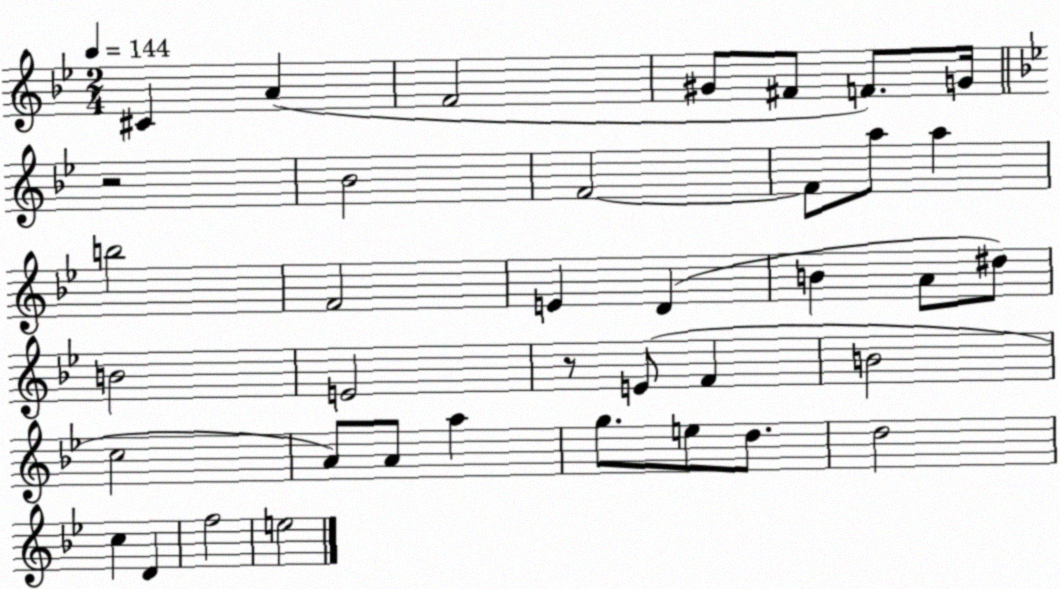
X:1
T:
M:2/4
L:1/8
Q:1/4=144
K:Bb
^C2 (A2 | F4 | ^G ^F =F3/2) =G/2 ||
K:Gm
z4 | B4 | F4- | F a a2 |
=b4 | F4 | =E2 (D2 | =B2 A ^d) |
=B4 | =E4 | z (=E F2 | =B4 |
c4 | A) A a2 | g3/2 =e d3/2 | d4 |
c2 D2 | f4 | =e4 |]